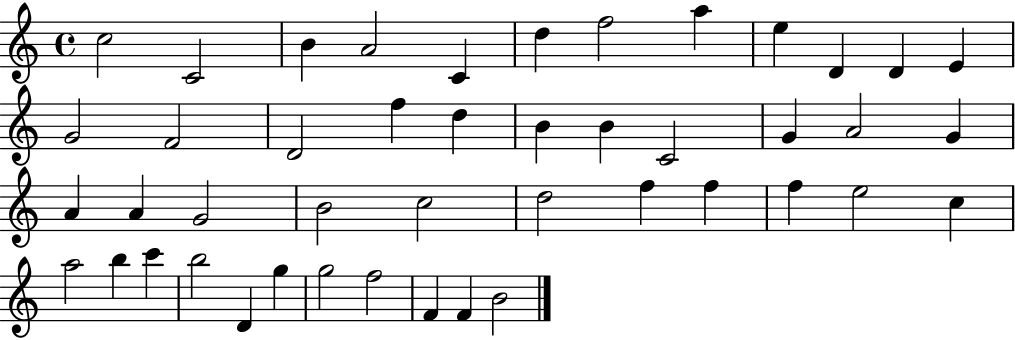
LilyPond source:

{
  \clef treble
  \time 4/4
  \defaultTimeSignature
  \key c \major
  c''2 c'2 | b'4 a'2 c'4 | d''4 f''2 a''4 | e''4 d'4 d'4 e'4 | \break g'2 f'2 | d'2 f''4 d''4 | b'4 b'4 c'2 | g'4 a'2 g'4 | \break a'4 a'4 g'2 | b'2 c''2 | d''2 f''4 f''4 | f''4 e''2 c''4 | \break a''2 b''4 c'''4 | b''2 d'4 g''4 | g''2 f''2 | f'4 f'4 b'2 | \break \bar "|."
}